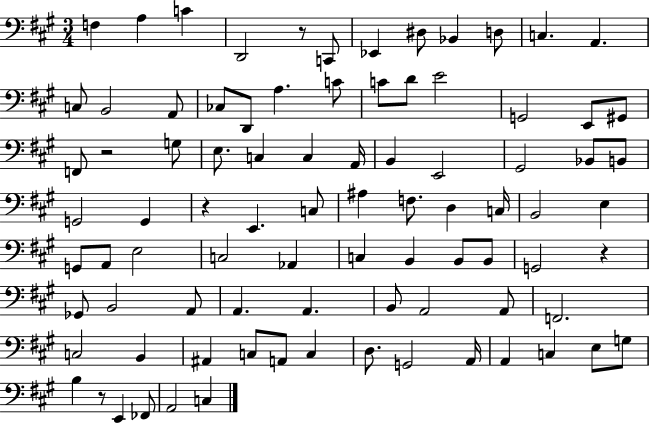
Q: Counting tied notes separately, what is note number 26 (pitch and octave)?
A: G3